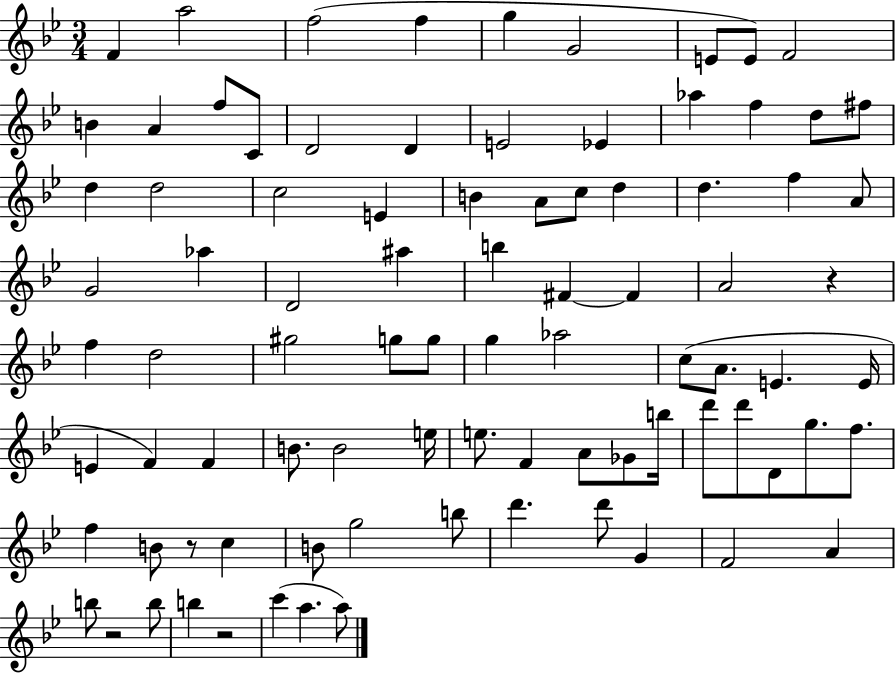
X:1
T:
M:3/4
L:1/8
K:Bb
F2 a4 | (f4 f2 | g2 G4 | =E =E) F4 |
=B2 A2 f C | D4 D2 | =E4 _E2 | _a2 f2 d ^f |
d2 d4 | c4 =E2 | =B2 A c d2 | d3 f2 A |
G4 _a2 | D4 ^a2 | =b2 ^F2- ^F2 | A4 z2 |
f2 d4 | ^g4 =g =g | g2 _a4 | (c A3/2 =E3 =E/2 |
=E2 F2) F2 | =B3/2 =B4 =e/2 | =e3/2 F2 A _G =b/2 | d' d' D g3/2 f3/2 |
f2 =B z c2 | =B g4 =b | d'3 d' G2 | F4 A2 |
=b z4 =b | =b2 z4 | (c'2 a3 a) |]